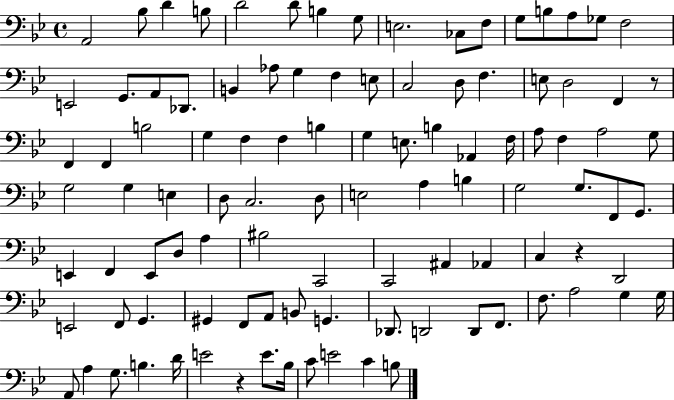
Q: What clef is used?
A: bass